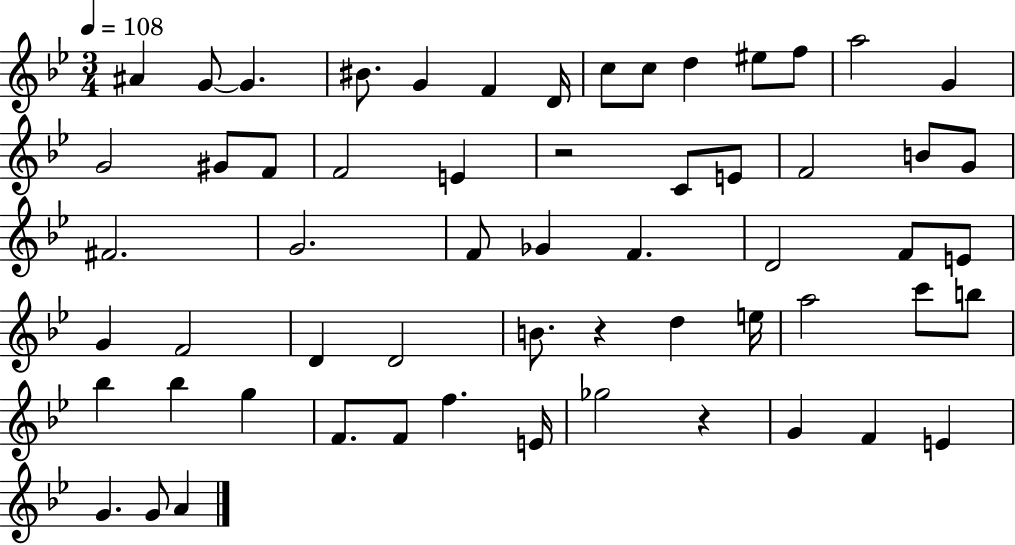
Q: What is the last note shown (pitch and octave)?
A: A4